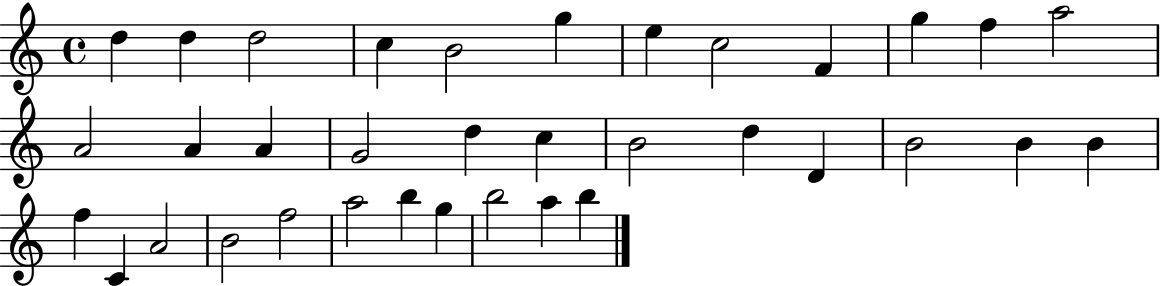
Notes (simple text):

D5/q D5/q D5/h C5/q B4/h G5/q E5/q C5/h F4/q G5/q F5/q A5/h A4/h A4/q A4/q G4/h D5/q C5/q B4/h D5/q D4/q B4/h B4/q B4/q F5/q C4/q A4/h B4/h F5/h A5/h B5/q G5/q B5/h A5/q B5/q